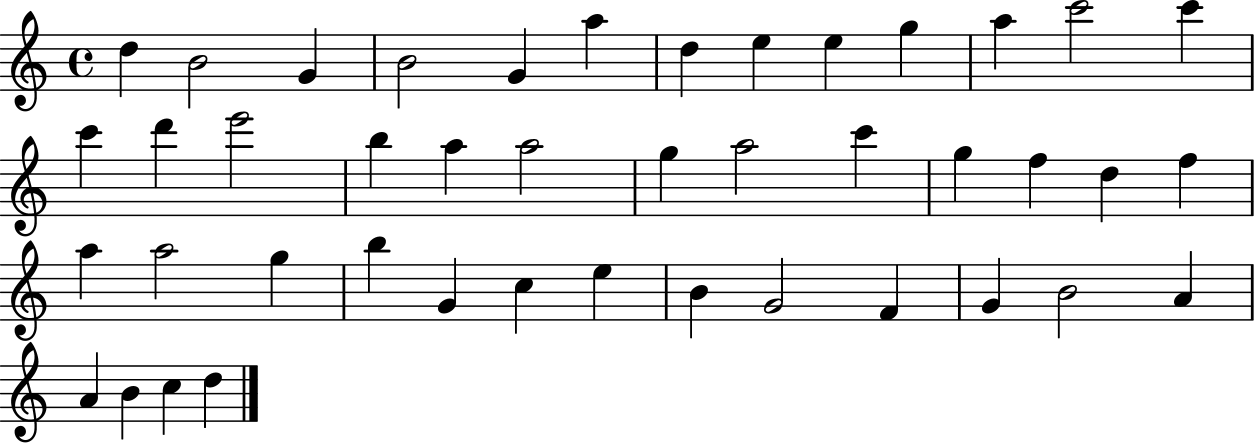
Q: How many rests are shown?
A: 0